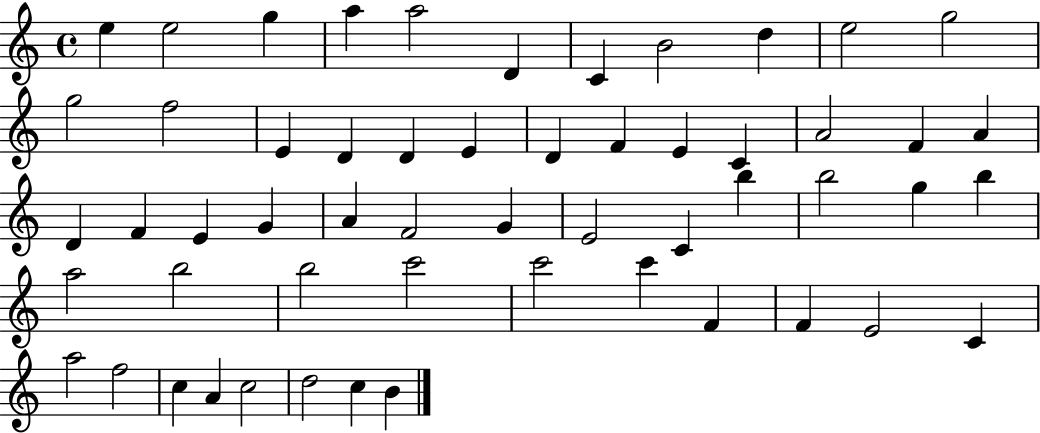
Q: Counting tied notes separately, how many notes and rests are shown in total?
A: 55